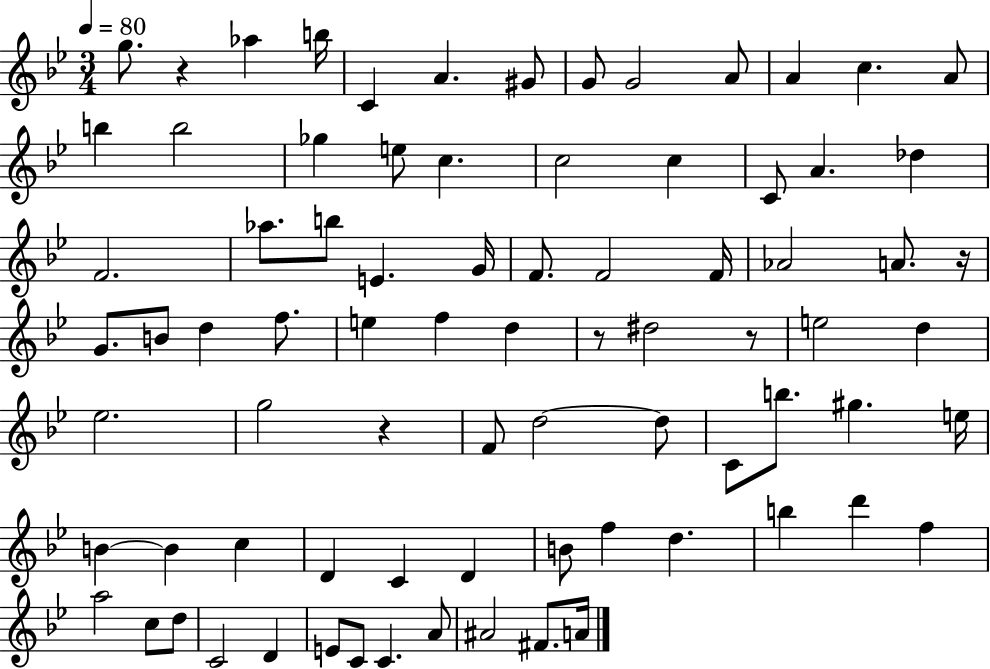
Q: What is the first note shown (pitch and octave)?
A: G5